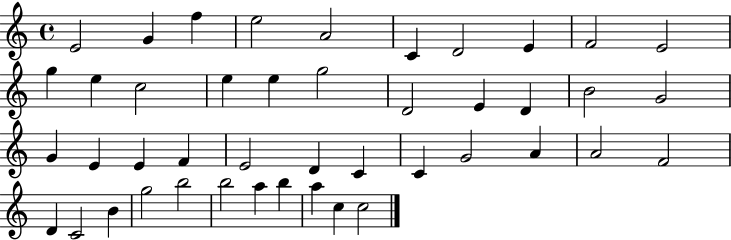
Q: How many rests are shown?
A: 0